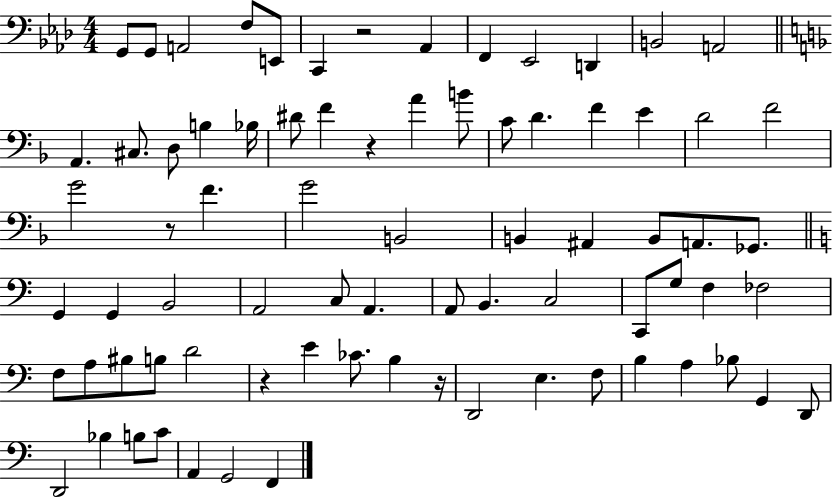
{
  \clef bass
  \numericTimeSignature
  \time 4/4
  \key aes \major
  g,8 g,8 a,2 f8 e,8 | c,4 r2 aes,4 | f,4 ees,2 d,4 | b,2 a,2 | \break \bar "||" \break \key d \minor a,4. cis8. d8 b4 bes16 | dis'8 f'4 r4 a'4 b'8 | c'8 d'4. f'4 e'4 | d'2 f'2 | \break g'2 r8 f'4. | g'2 b,2 | b,4 ais,4 b,8 a,8. ges,8. | \bar "||" \break \key c \major g,4 g,4 b,2 | a,2 c8 a,4. | a,8 b,4. c2 | c,8 g8 f4 fes2 | \break f8 a8 bis8 b8 d'2 | r4 e'4 ces'8. b4 r16 | d,2 e4. f8 | b4 a4 bes8 g,4 d,8 | \break d,2 bes4 b8 c'8 | a,4 g,2 f,4 | \bar "|."
}